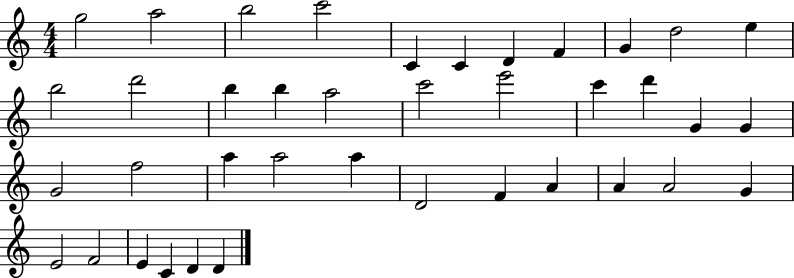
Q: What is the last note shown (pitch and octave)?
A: D4